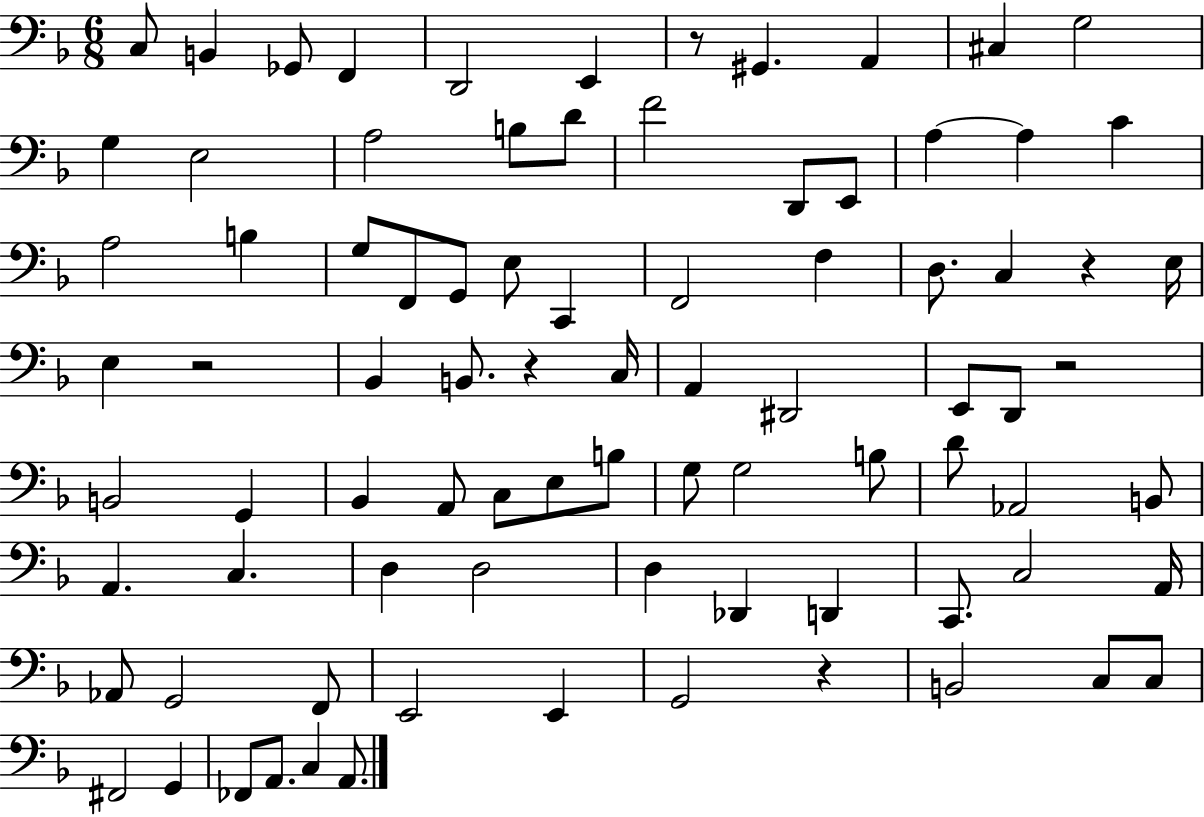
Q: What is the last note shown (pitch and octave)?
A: A2